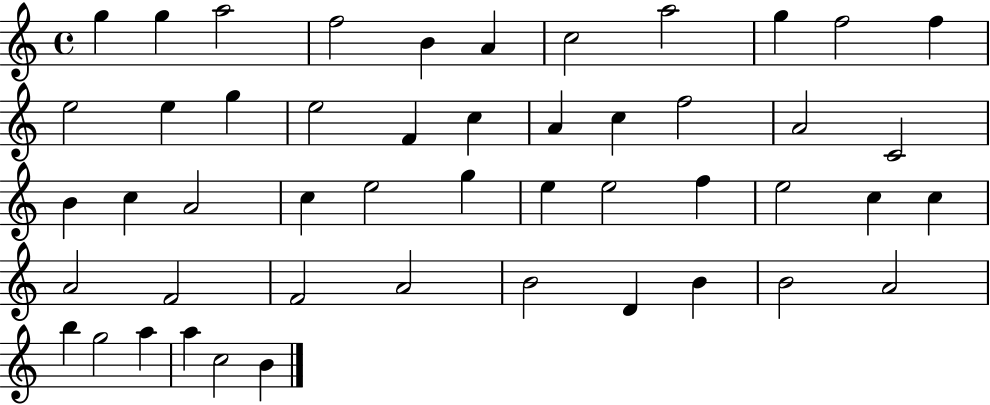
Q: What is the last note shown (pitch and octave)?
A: B4